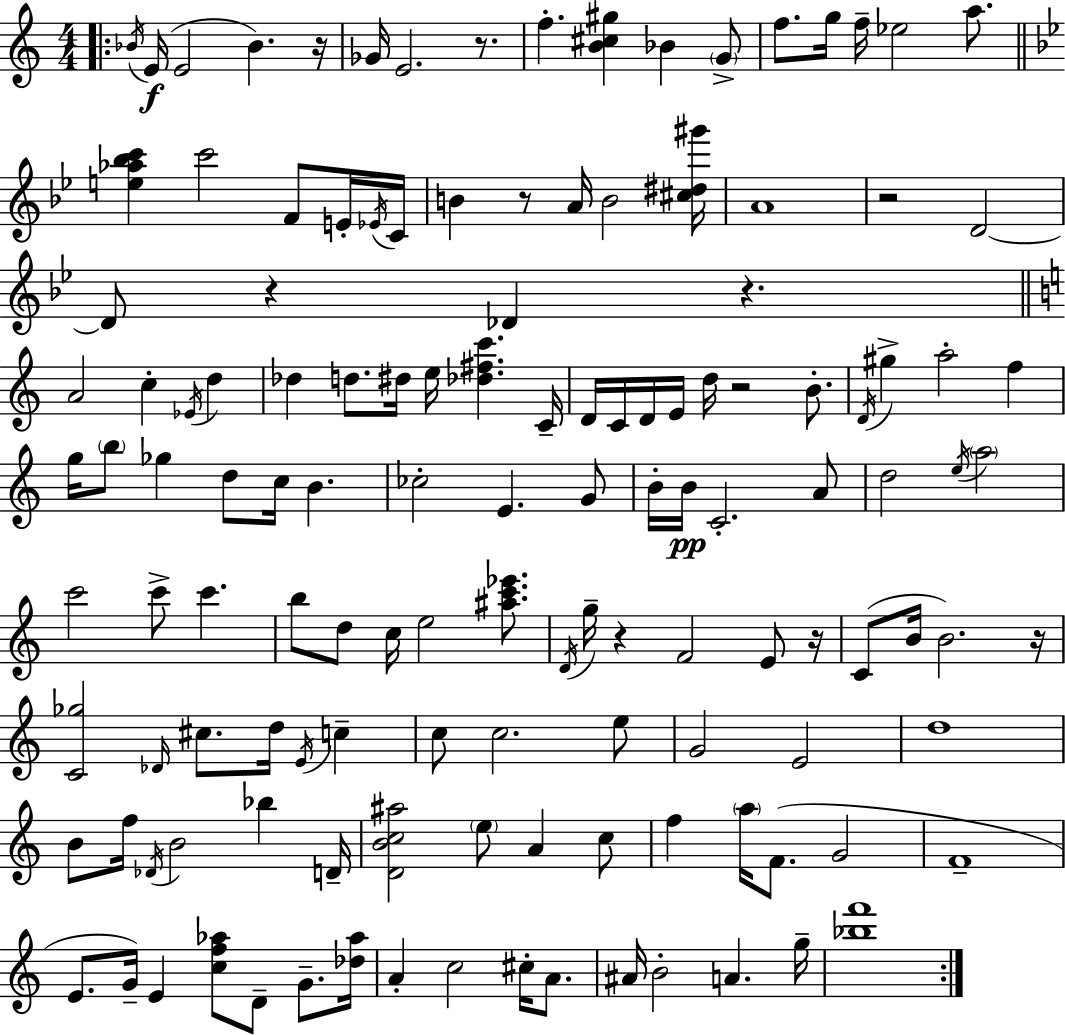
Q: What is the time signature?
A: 4/4